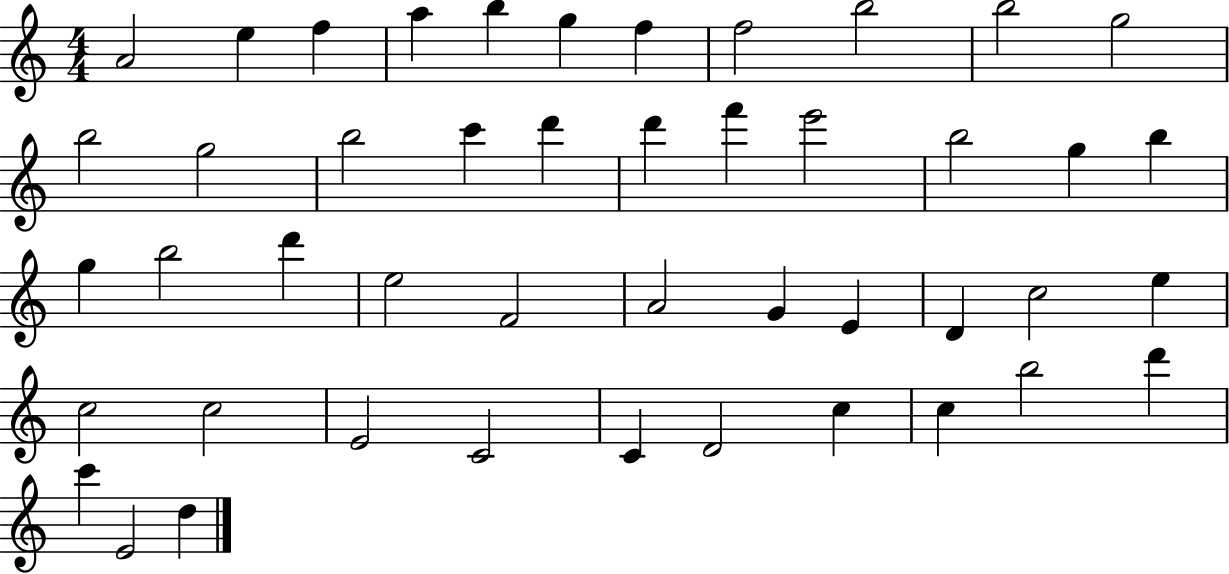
A4/h E5/q F5/q A5/q B5/q G5/q F5/q F5/h B5/h B5/h G5/h B5/h G5/h B5/h C6/q D6/q D6/q F6/q E6/h B5/h G5/q B5/q G5/q B5/h D6/q E5/h F4/h A4/h G4/q E4/q D4/q C5/h E5/q C5/h C5/h E4/h C4/h C4/q D4/h C5/q C5/q B5/h D6/q C6/q E4/h D5/q